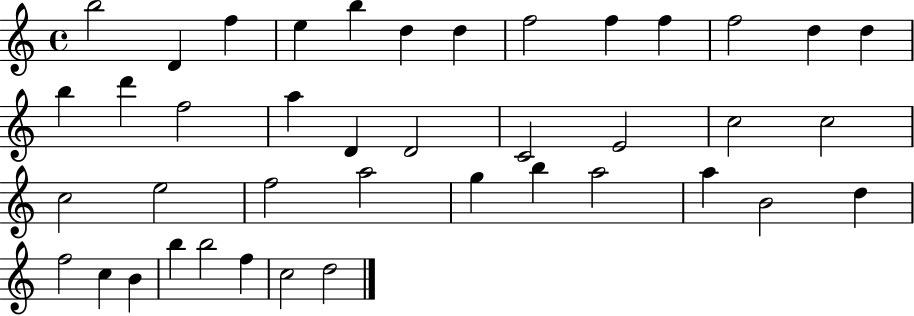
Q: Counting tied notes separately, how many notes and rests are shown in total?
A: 41